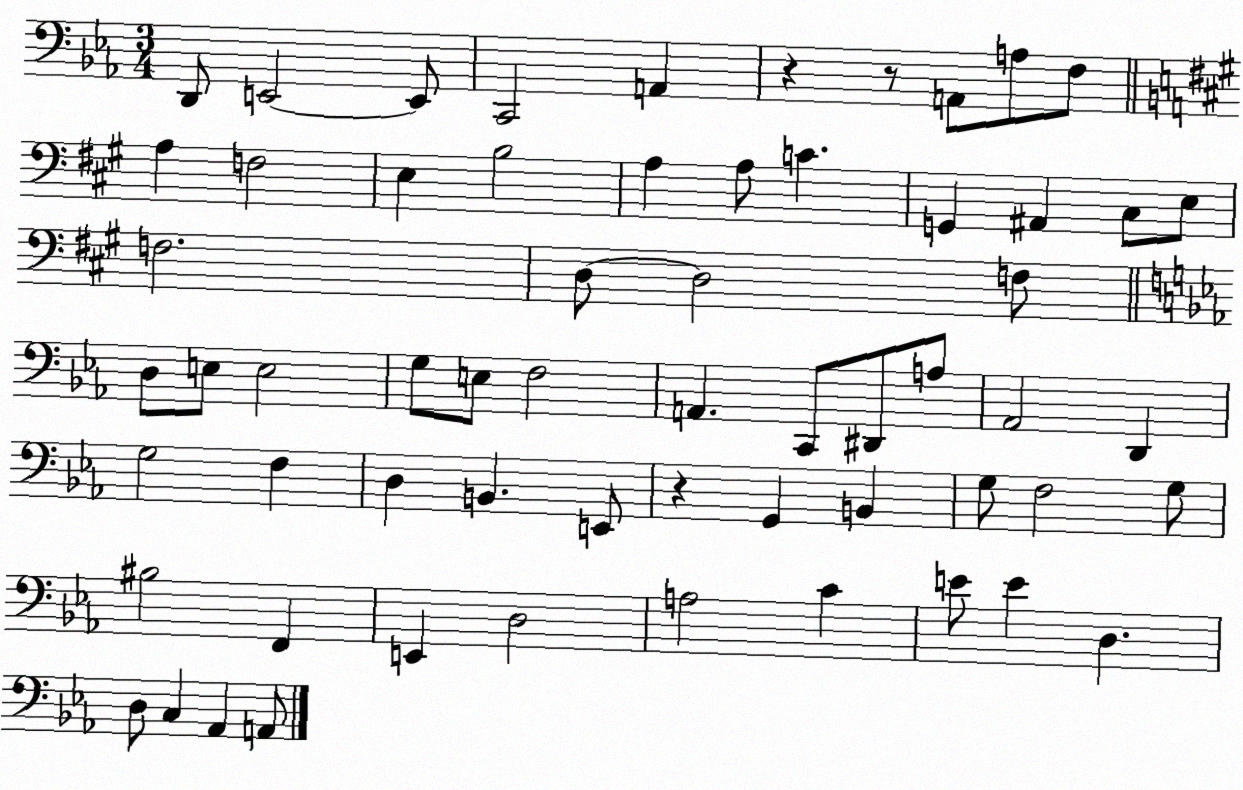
X:1
T:
M:3/4
L:1/8
K:Eb clef=bass
D,, =E,,4- =E,, | C,,4 =A,,2 | z2 z =A,, =A, F, ||
K:A clef=bass
A,2 =F,4 | E,2 B,4 | A,2 A, =C3 | =G,,2 ^A,,2 C, E, |
=F,6 | D,- D,4 =F, ||
K:Cm clef=bass
D, =E, =E,4 | G, =E, F,4 | =A,,3 C,, ^D,, =A, | A,,4 D,,2 |
G,4 F,2 | D,2 =B,,3 =E,, | z2 G,,2 =B,,2 | G, F,4 G, |
^B,4 F,,2 | =E,,2 D,4 | =A,4 C2 | =E =E2 D,3 |
D, C,2 A,,2 =A,, |]